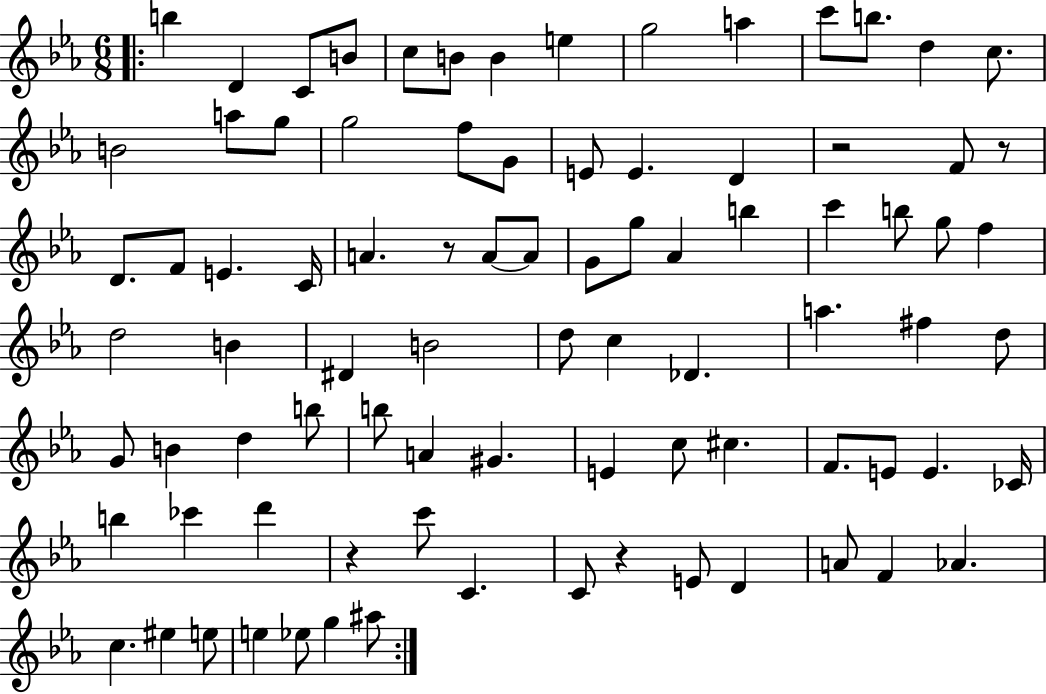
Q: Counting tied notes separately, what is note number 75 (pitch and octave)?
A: C5